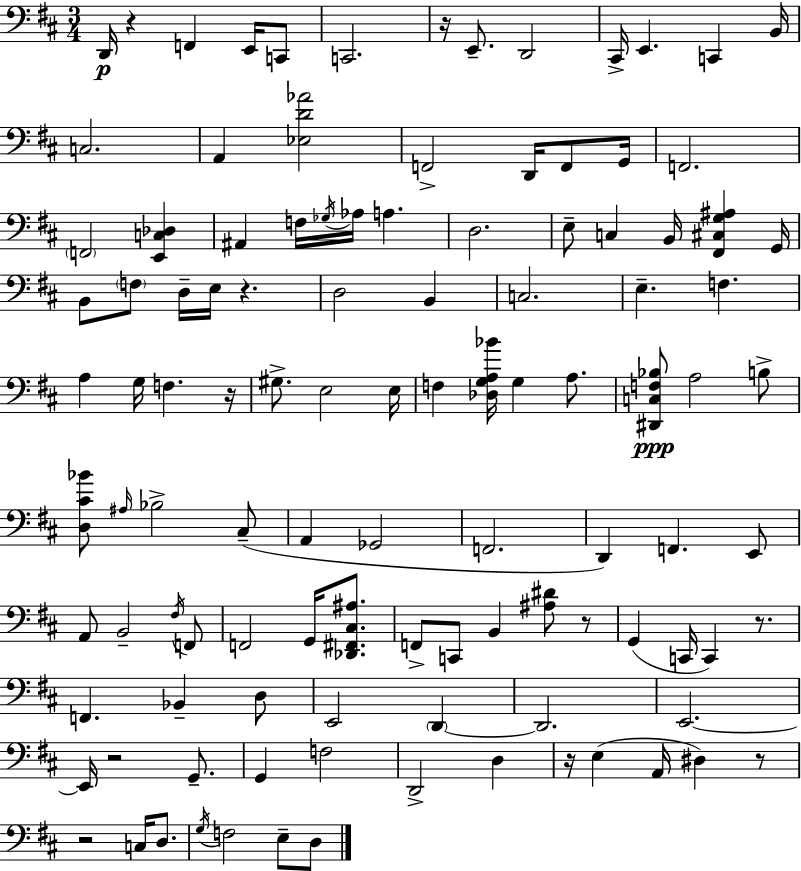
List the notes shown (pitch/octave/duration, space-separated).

D2/s R/q F2/q E2/s C2/e C2/h. R/s E2/e. D2/h C#2/s E2/q. C2/q B2/s C3/h. A2/q [Eb3,D4,Ab4]/h F2/h D2/s F2/e G2/s F2/h. F2/h [E2,C3,Db3]/q A#2/q F3/s {Gb3/s} Ab3/s A3/q. D3/h. E3/e C3/q B2/s [F#2,C#3,G3,A#3]/q G2/s B2/e F3/e D3/s E3/s R/q. D3/h B2/q C3/h. E3/q. F3/q. A3/q G3/s F3/q. R/s G#3/e. E3/h E3/s F3/q [Db3,G3,A3,Bb4]/s G3/q A3/e. [D#2,C3,F3,Bb3]/e A3/h B3/e [D3,C#4,Bb4]/e {A#3/s} Bb3/h C#3/e A2/q Gb2/h F2/h. D2/q F2/q. E2/e A2/e B2/h {F#3/s} F2/e F2/h G2/s [Db2,F#2,C#3,A#3]/e. F2/e C2/e B2/q [A#3,D#4]/e R/e G2/q C2/s C2/q R/e. F2/q. Bb2/q D3/e E2/h D2/q D2/h. E2/h. E2/s R/h G2/e. G2/q F3/h D2/h D3/q R/s E3/q A2/s D#3/q R/e R/h C3/s D3/e. {G3/s} F3/h E3/e D3/e